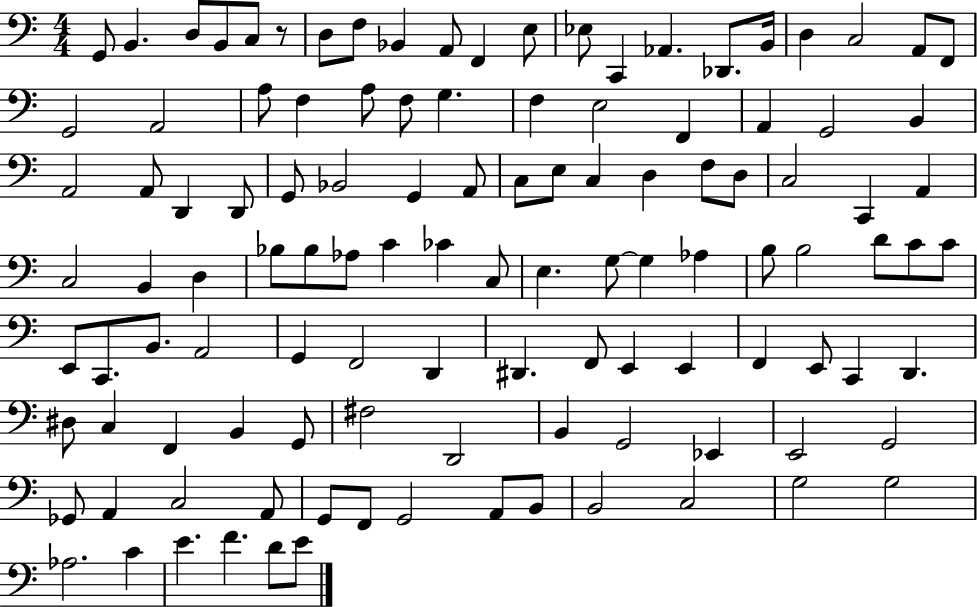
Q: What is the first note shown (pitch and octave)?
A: G2